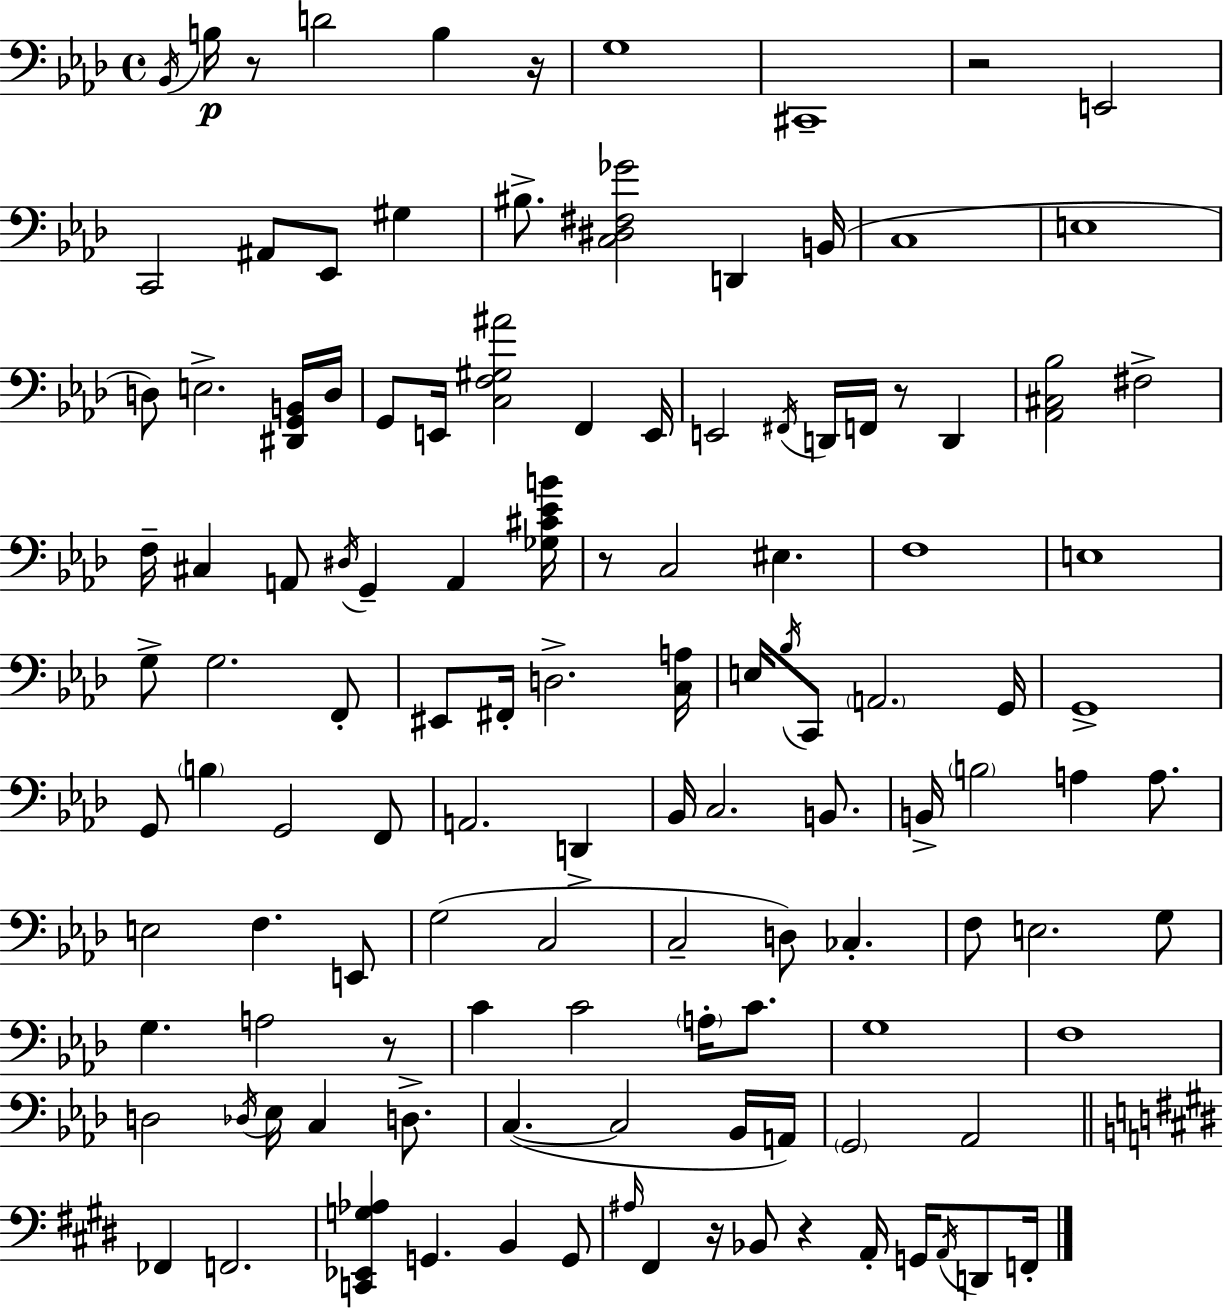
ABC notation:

X:1
T:
M:C
L:1/8
K:Ab clef=bass
{/B,,/2} !p!=B,/2 z =D4 =B,2 z/2 | G,8 | !tenuto!^C,,8 | z4 =E,,4 |
C,,4 ^A,, E,, ^G,2 | !accent!^B,3/2 [C,^D,^F,_G]4 =D,,2 (=B,,/2 | C,8 | =E,8 |
=D,) !accent!=E,6 [^D,,G,,=B,,]/2 =D,/2 | G,, =E,,/2 [C,F,^G,^A]4 F,,2 =E,,/2 | =E,,4 {/^F,,/2} =D,,/2 =F,,/2 z =D,,2 | [A,,^C,B,]4 !accent!^F,4 |
!tenuto!F,/2 ^C,2 =A,, {/^D,/2} !tenuto!G,,2 =A,,2 [_G,^CE=B]/2 | z C,4 ^E,3 | F,8 | =E,8 |
!accent!G, G,6 .F,, | ^E,, .^F,,/2 !accent!=D,6 [C,=A,]/2 | =E,/2 {/B,/2} C,, =A,,6 G,,/2 | !accent!G,,8 |
G,, =B,2 G,,4 F,, | =A,,6 !accent!=D,,2 | B,,/2 C,6 =B,,3/2 | !accent!=B,,/2 =B,4 =A,2 =A,3/2 |
=E,4 F,3 =E,, | (G,4 C,4 | !tenuto!C,4 =D,) ._C,3 | F, =E,6 G, |
G,3 =A,4 z | C2 C4 .=A,/2 C3/2 | G,8 | F,8 |
=D,4 {/_D,/2} E,/2 C,2 !accent!=D,3/2 | (C,3- C,4 B,,/2 =A,,/2) | G,,4 A,,4 ||
K:E clef=bass
_F,,2 =F,,6 | [=C,,_E,,=G,_A,]2 =G,,3 B,,2 =G,, | {^A,/2} F,,2 z/2 _B,, z2 .=A,,/2 =G,,/2 {/=A,,/2} =D,, .=F,,/2 |]